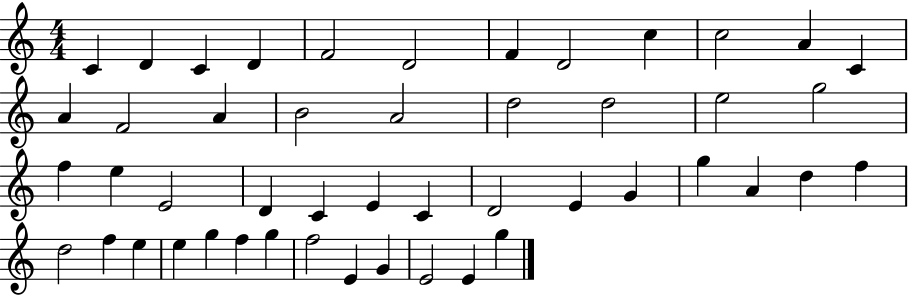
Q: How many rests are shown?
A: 0